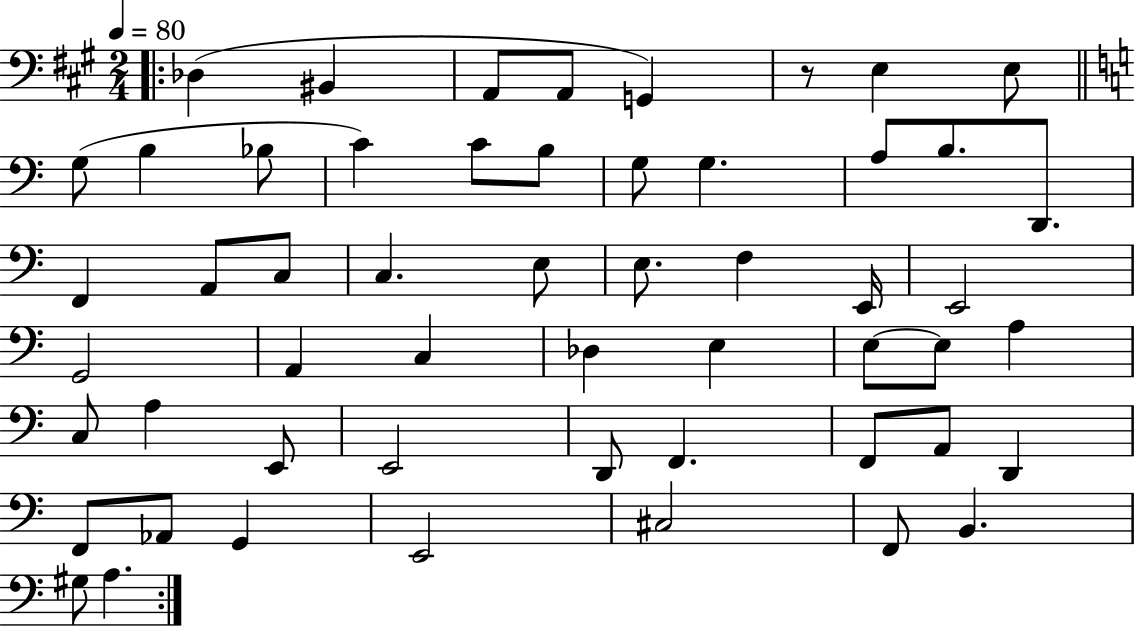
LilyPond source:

{
  \clef bass
  \numericTimeSignature
  \time 2/4
  \key a \major
  \tempo 4 = 80
  \repeat volta 2 { \bar ".|:" des4( bis,4 | a,8 a,8 g,4) | r8 e4 e8 | \bar "||" \break \key a \minor g8( b4 bes8 | c'4) c'8 b8 | g8 g4. | a8 b8. d,8. | \break f,4 a,8 c8 | c4. e8 | e8. f4 e,16 | e,2 | \break g,2 | a,4 c4 | des4 e4 | e8~ e8 a4 | \break c8 a4 e,8 | e,2 | d,8 f,4. | f,8 a,8 d,4 | \break f,8 aes,8 g,4 | e,2 | cis2 | f,8 b,4. | \break gis8 a4. | }
}